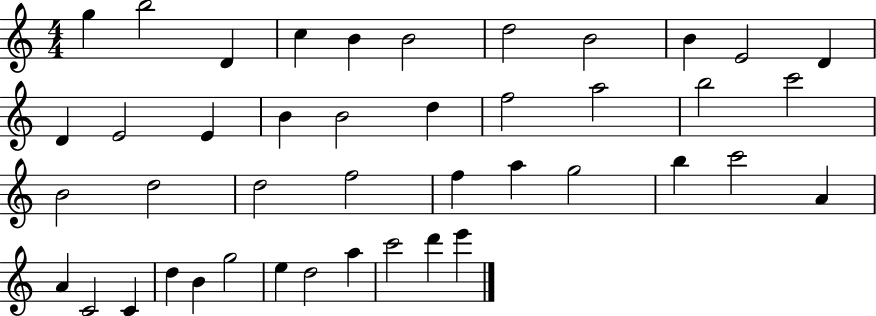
G5/q B5/h D4/q C5/q B4/q B4/h D5/h B4/h B4/q E4/h D4/q D4/q E4/h E4/q B4/q B4/h D5/q F5/h A5/h B5/h C6/h B4/h D5/h D5/h F5/h F5/q A5/q G5/h B5/q C6/h A4/q A4/q C4/h C4/q D5/q B4/q G5/h E5/q D5/h A5/q C6/h D6/q E6/q